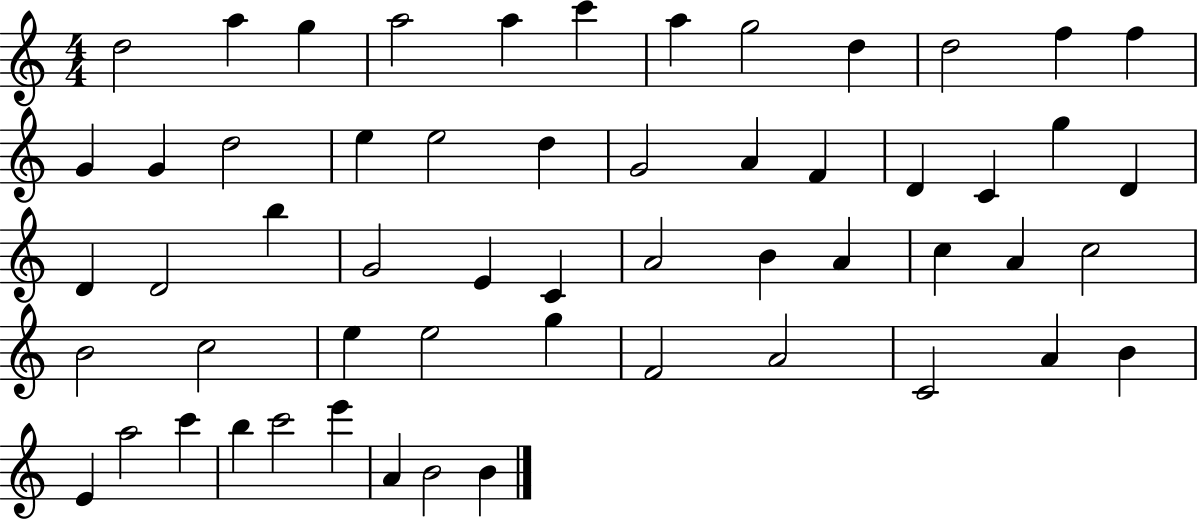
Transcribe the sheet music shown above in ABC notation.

X:1
T:
M:4/4
L:1/8
K:C
d4 a2 g2 | a4 a2 c'2 | a2 g4 d2 | d4 f2 f2 |
G2 G2 d4 | e2 e4 d2 | G4 A2 F2 | D2 C2 g2 D2 |
D2 D4 b2 | G4 E2 C2 | A4 B2 A2 | c2 A2 c4 |
B4 c4 | e2 e4 g2 | F4 A4 | C4 A2 B2 |
E2 a4 c'2 | b2 c'4 e'2 | A2 B4 B2 |]